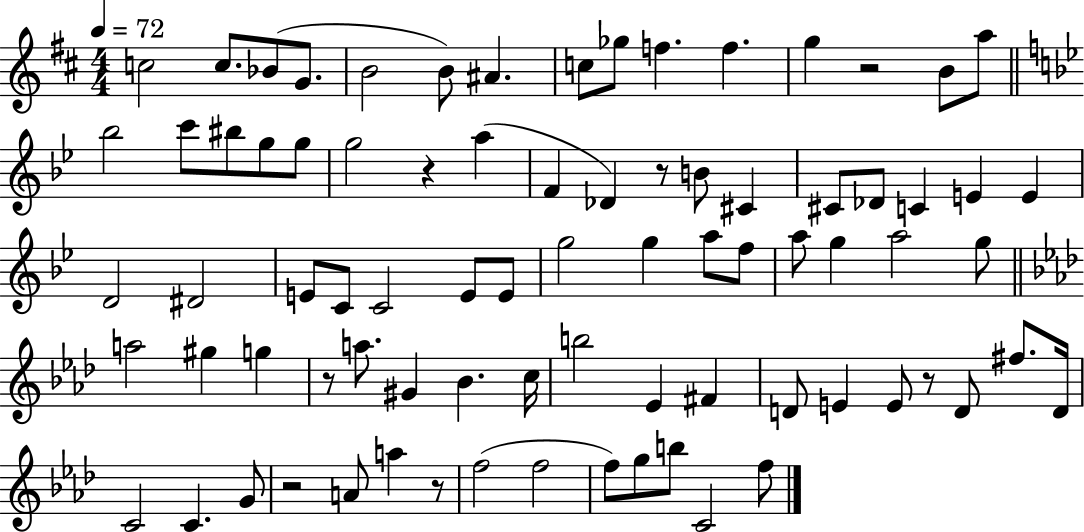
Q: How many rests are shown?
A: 7